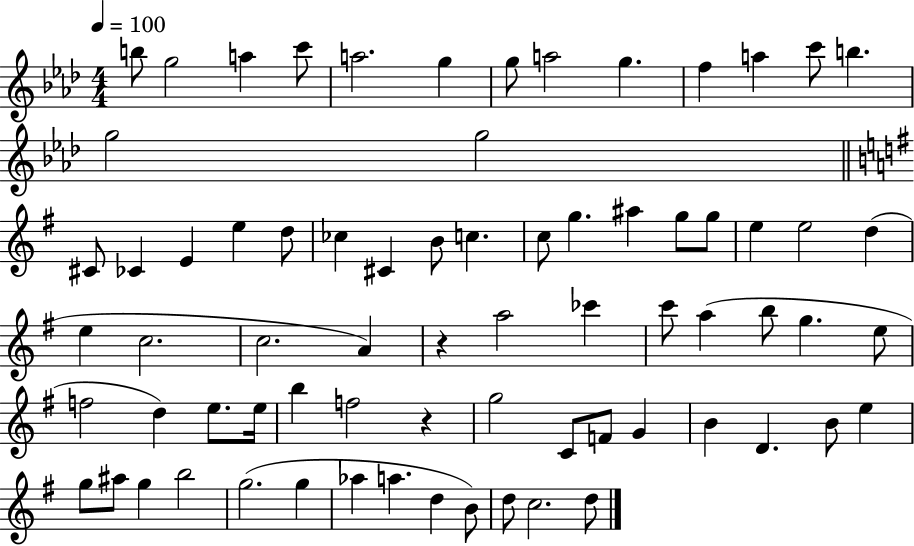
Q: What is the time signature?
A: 4/4